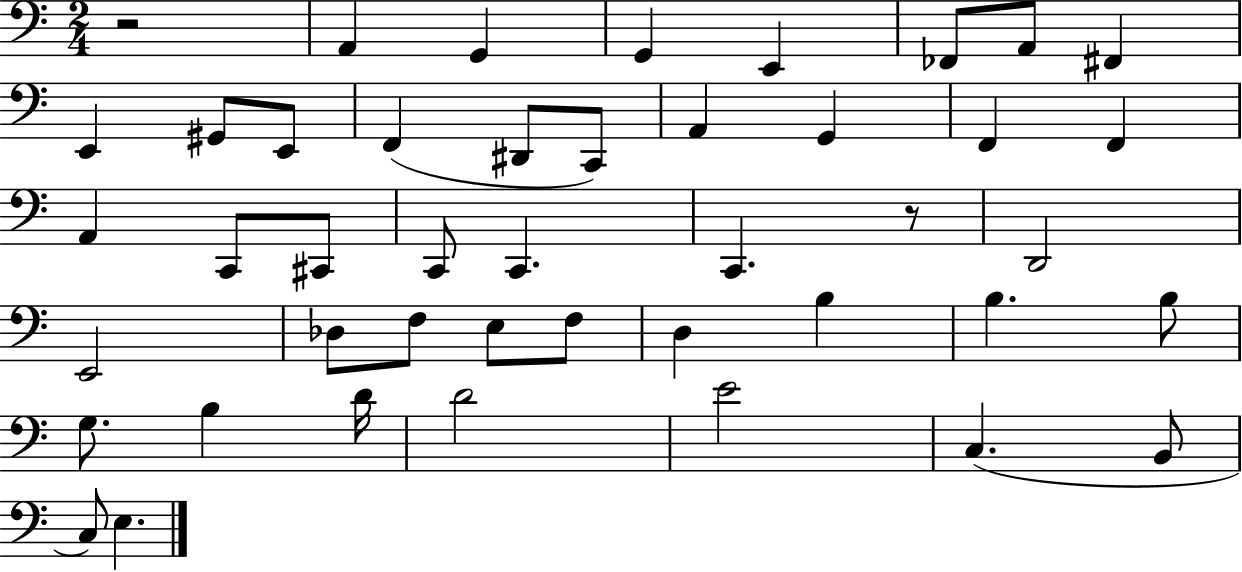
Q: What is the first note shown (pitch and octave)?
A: A2